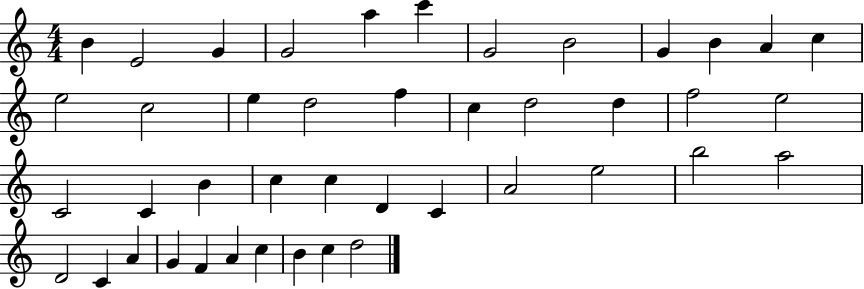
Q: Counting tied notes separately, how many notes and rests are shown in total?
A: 43